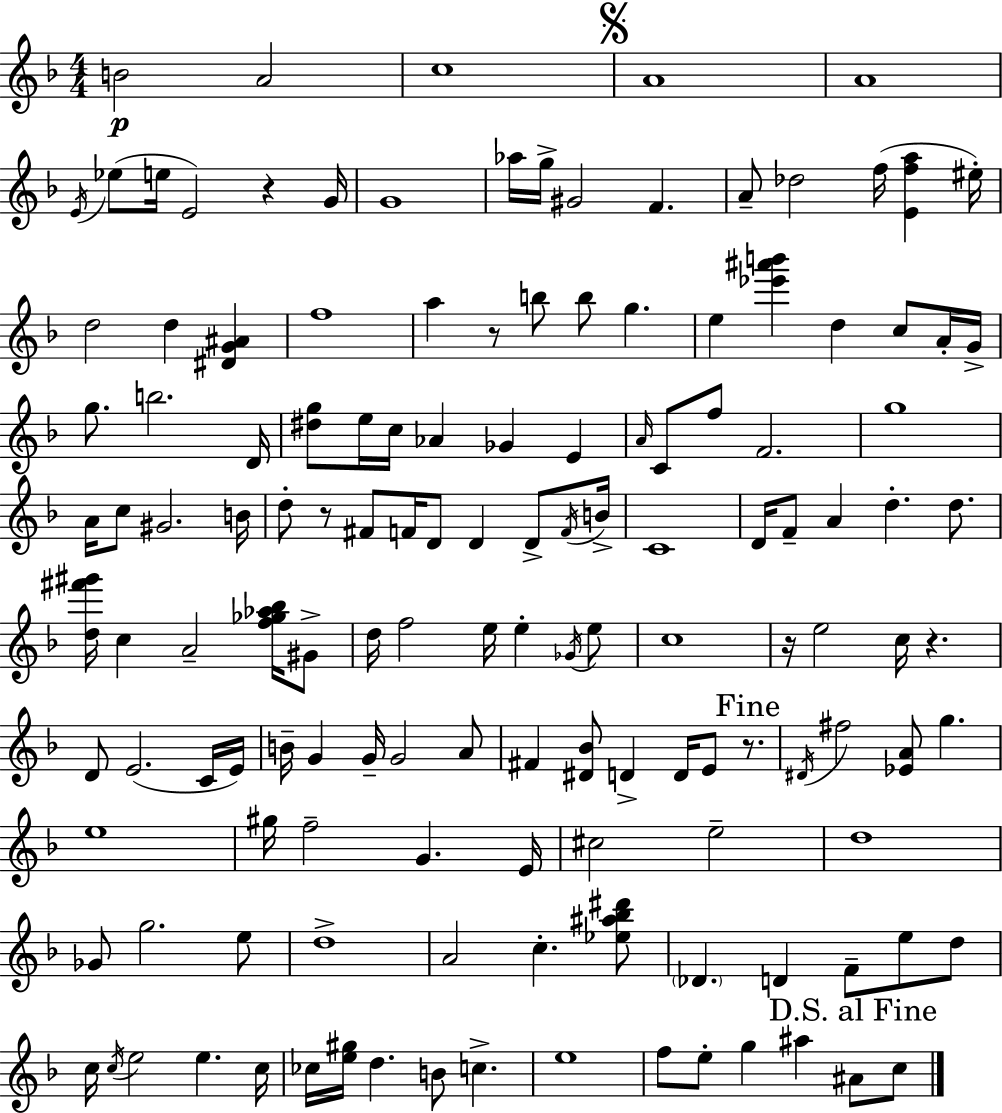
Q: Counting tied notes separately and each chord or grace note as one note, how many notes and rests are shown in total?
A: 141